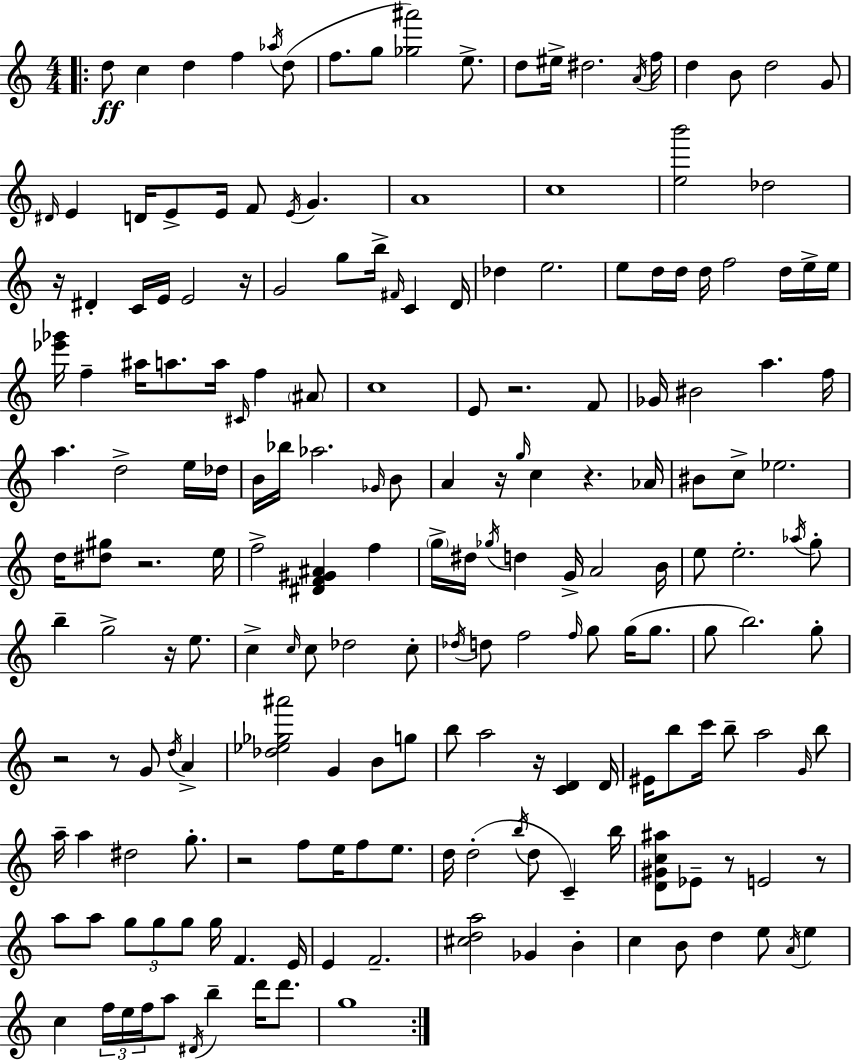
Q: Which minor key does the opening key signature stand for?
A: A minor